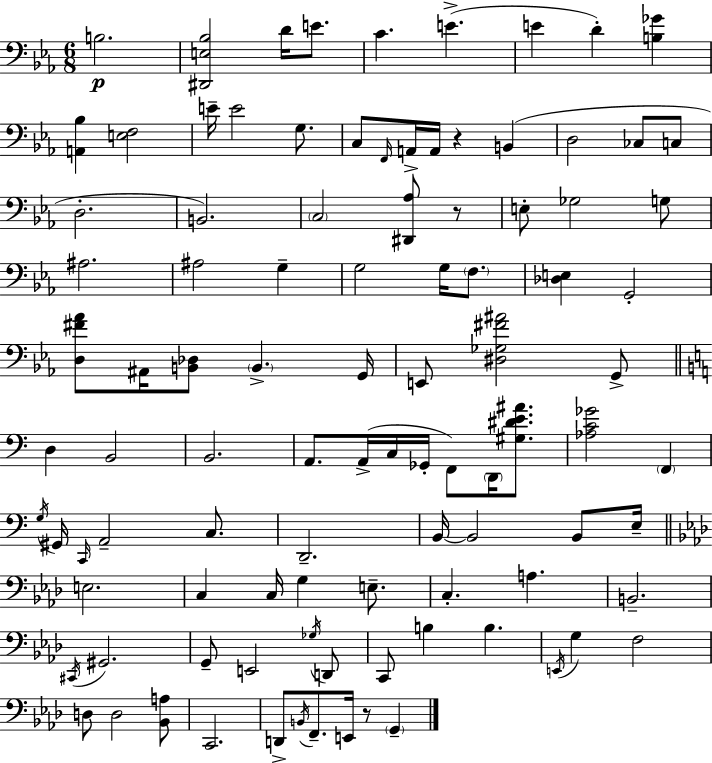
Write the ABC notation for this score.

X:1
T:
M:6/8
L:1/8
K:Eb clef=bass
!p!=B,6 | [^D,,=E,B,]4 =D/2 =E3/2 | C3 (!accent!=E3 | =E2 .D2) [=B,_G]2 |
[=A,,B,]2 [=E,F,]4 | !tenuto!=E/2 =E4 G,3/2 | C, {F,,/2} !accent!=A,,/2 =A,,/2 z2 (=B,,2 | D,4 _C, =C, |
.D,6 | =B,,6) | C,4 [^D,,A,] z | .=E, _G,4 =G, |
^A,6 | ^A,4 !tenuto!G,2 | G,4 G,/2 F,3/2 | [_D,=E,]2 .G,,4 |
[D,^FA] ^A,,/2 [=B,,_D,] !accent!=B,,3 G,,/2 | =E,, [^D,_G,^F^A]4 !accent!=G,, ||
K:Am clef=bass
D,2 B,,4 | B,,6 | A,,3/2 (!accent!A,,/2 C,/2 ._G,,/2 F,,) D,,/2 [^G,^DE^A]3/2 | [_A,C_G]4 F,,2 |
{/G,/2} ^G,,/2 {C,,/2} !tenuto!A,,4 C,3/2 | !tenuto!D,,6 | B,,/2- B,,4 B,, !tenuto!E,/2 ||
K:Ab clef=bass
=E,6 | C,2 C,/2 G,2 !tenuto!=E,3/2 | .C,3 =A,3 | !tenuto!=B,,6 |
{/^C,,/2} ^G,,6 | !tenuto!G,, =E,,4 {/_G,/2} =D,, | C,, =B,2 =B,3 | {/=E,,/2} G,2 F,4 |
=D, =D,4 [B,,=A,] | C,,6 | !accent!=D,, {/=B,,/2} !tenuto!F,,3/2 =E,,/2 z !tenuto!G,,2 |]